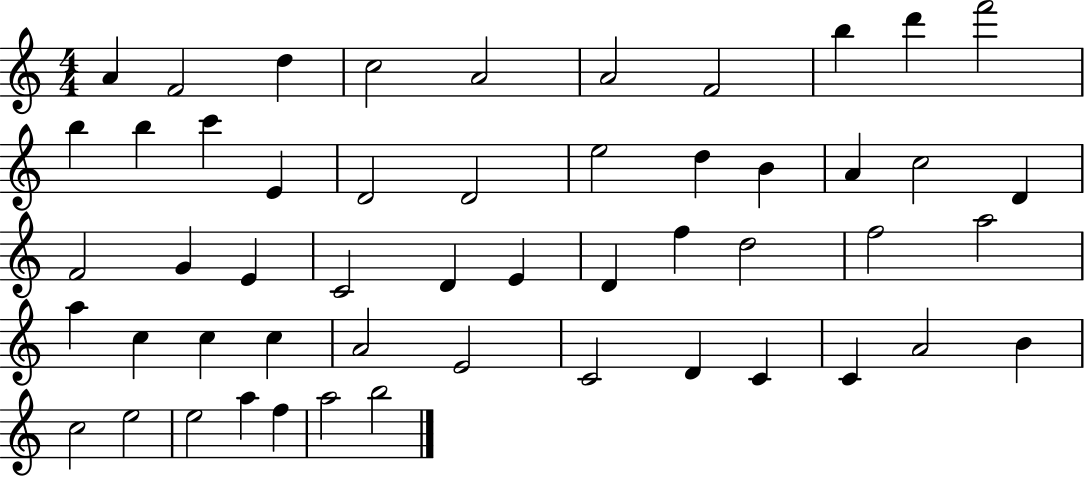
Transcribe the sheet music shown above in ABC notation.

X:1
T:
M:4/4
L:1/8
K:C
A2 F4 d2 | c4 A4 | A4 F4 | b2 d'2 f'4 |
b2 b2 c'2 E2 | D4 D4 | e4 d2 B2 | A2 c4 D2 |
F4 G2 E2 | C4 D2 E2 | D2 f2 d4 | f4 a4 |
a2 c2 c2 c2 | A4 E4 | C4 D2 C2 | C2 A4 B2 |
c4 e4 | e4 a2 f2 | a4 b4 |]